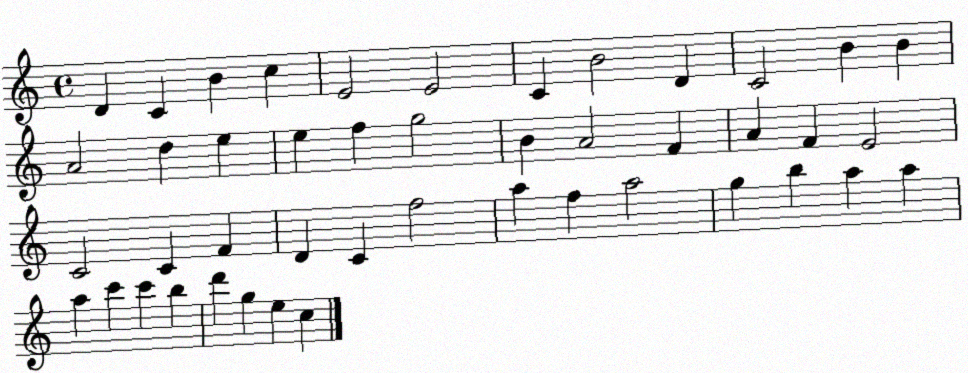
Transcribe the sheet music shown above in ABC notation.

X:1
T:
M:C
L:1/8
K:C
D2 C2 B2 c2 | E4 E4 | C2 B4 D2 | C4 B2 B2 |
A4 d2 e2 | e2 f2 g4 | B2 A4 F2 | A2 F2 E4 |
C4 C2 F2 | D2 C2 f4 | a2 f2 a4 | g2 b2 a2 a2 |
a2 c'2 c'2 b2 | d'2 g2 e2 c2 |]